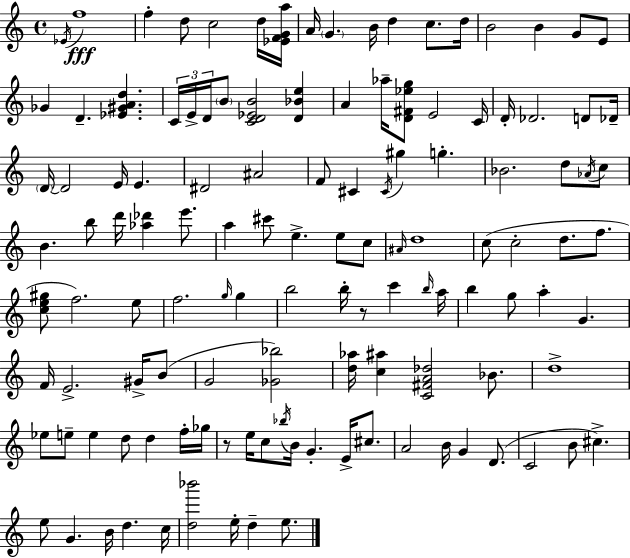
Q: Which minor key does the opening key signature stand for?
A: A minor